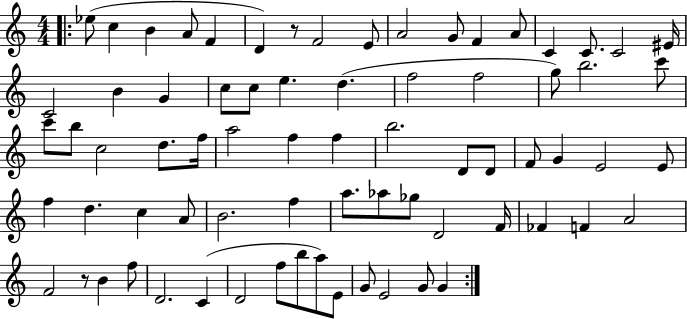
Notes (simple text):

Eb5/e C5/q B4/q A4/e F4/q D4/q R/e F4/h E4/e A4/h G4/e F4/q A4/e C4/q C4/e. C4/h E#4/s C4/h B4/q G4/q C5/e C5/e E5/q. D5/q. F5/h F5/h G5/e B5/h. C6/e C6/e B5/e C5/h D5/e. F5/s A5/h F5/q F5/q B5/h. D4/e D4/e F4/e G4/q E4/h E4/e F5/q D5/q. C5/q A4/e B4/h. F5/q A5/e. Ab5/e Gb5/e D4/h F4/s Fb4/q F4/q A4/h F4/h R/e B4/q F5/e D4/h. C4/q D4/h F5/e B5/e A5/e E4/e G4/e E4/h G4/e G4/q